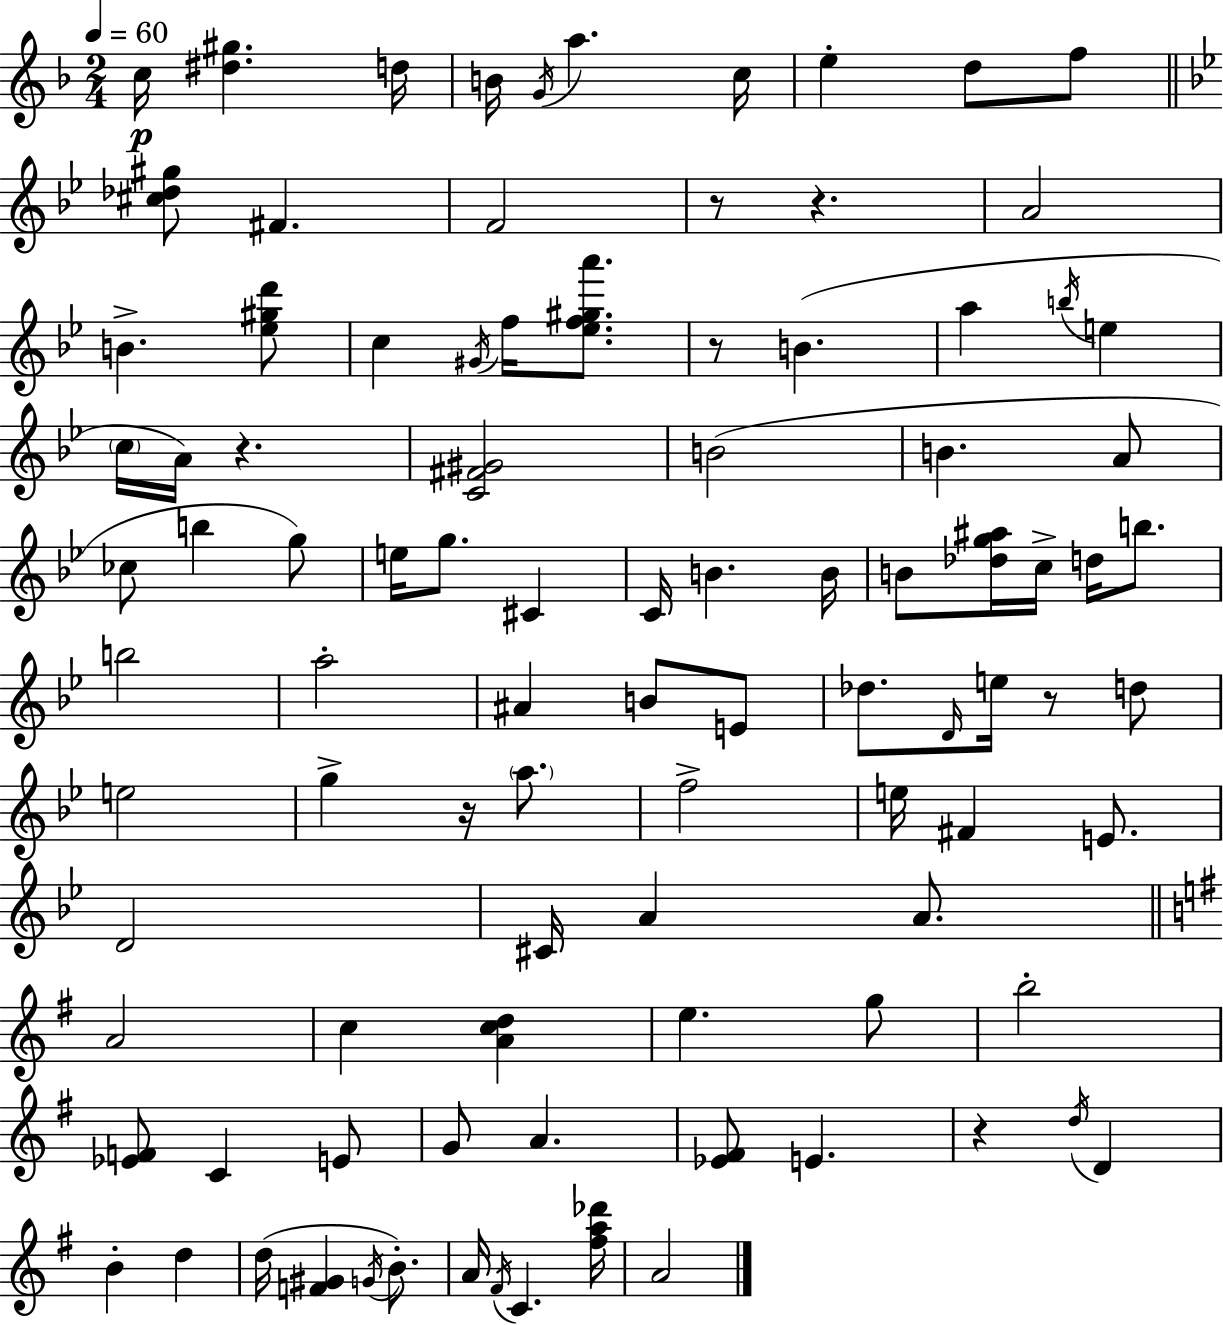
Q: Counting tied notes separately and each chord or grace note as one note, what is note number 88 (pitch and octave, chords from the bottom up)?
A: C4